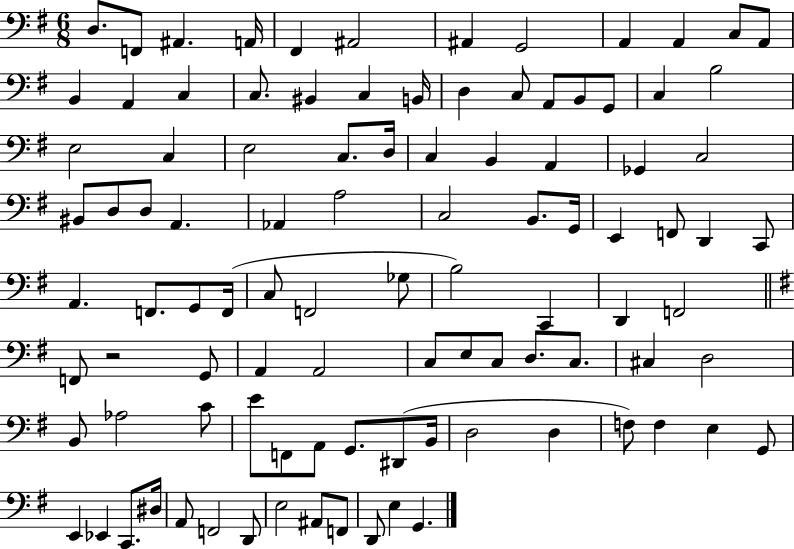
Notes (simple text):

D3/e. F2/e A#2/q. A2/s F#2/q A#2/h A#2/q G2/h A2/q A2/q C3/e A2/e B2/q A2/q C3/q C3/e. B#2/q C3/q B2/s D3/q C3/e A2/e B2/e G2/e C3/q B3/h E3/h C3/q E3/h C3/e. D3/s C3/q B2/q A2/q Gb2/q C3/h B#2/e D3/e D3/e A2/q. Ab2/q A3/h C3/h B2/e. G2/s E2/q F2/e D2/q C2/e A2/q. F2/e. G2/e F2/s C3/e F2/h Gb3/e B3/h C2/q D2/q F2/h F2/e R/h G2/e A2/q A2/h C3/e E3/e C3/e D3/e. C3/e. C#3/q D3/h B2/e Ab3/h C4/e E4/e F2/e A2/e G2/e. D#2/e B2/s D3/h D3/q F3/e F3/q E3/q G2/e E2/q Eb2/q C2/e. D#3/s A2/e F2/h D2/e E3/h A#2/e F2/e D2/e E3/q G2/q.